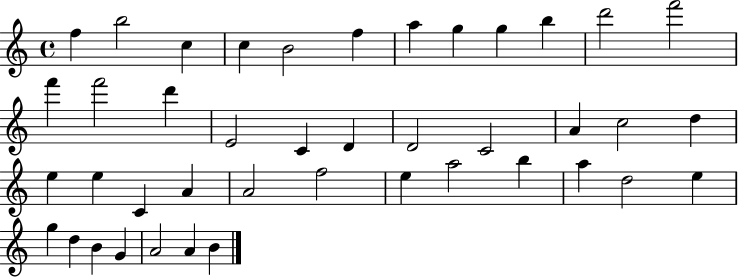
X:1
T:
M:C
L:1/8
K:C
f2 b4 c2 | c2 B4 f2 | a2 g2 g2 b2 | d'4 f'4 |
f'2 f'4 d'2 | E4 C2 D2 | D4 C4 | A2 c4 d2 |
e2 e2 C2 A2 | A4 f4 | e2 a4 b2 | a2 d4 e2 |
g2 d2 B2 G2 | A4 A2 B2 |]